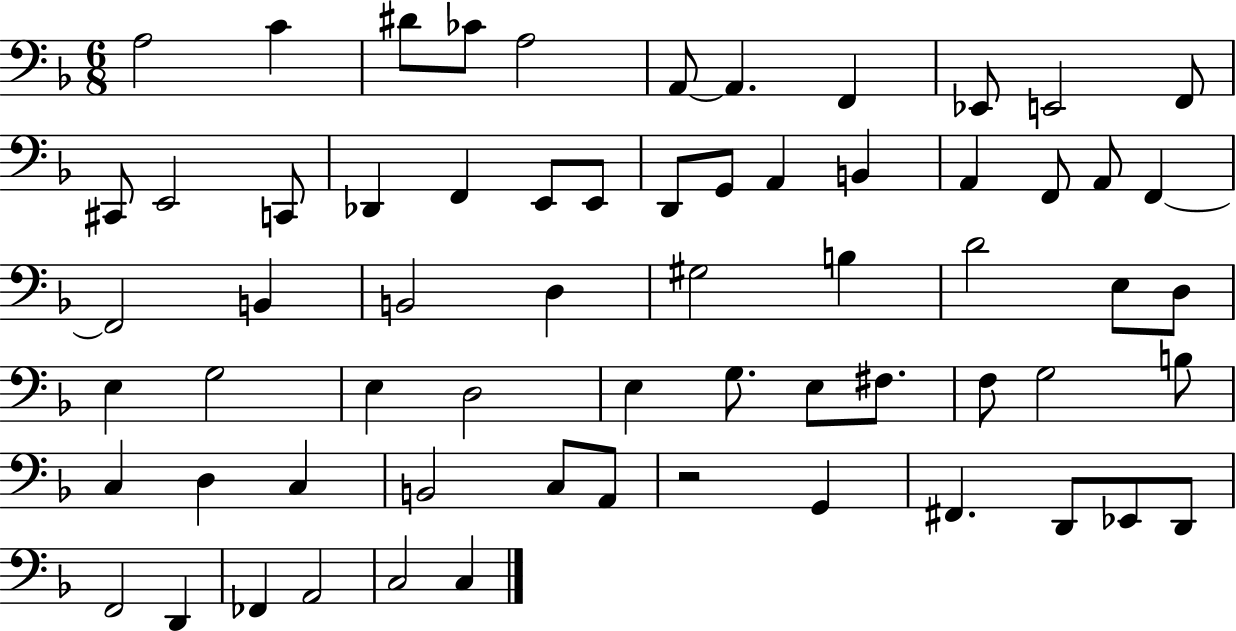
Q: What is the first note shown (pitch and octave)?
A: A3